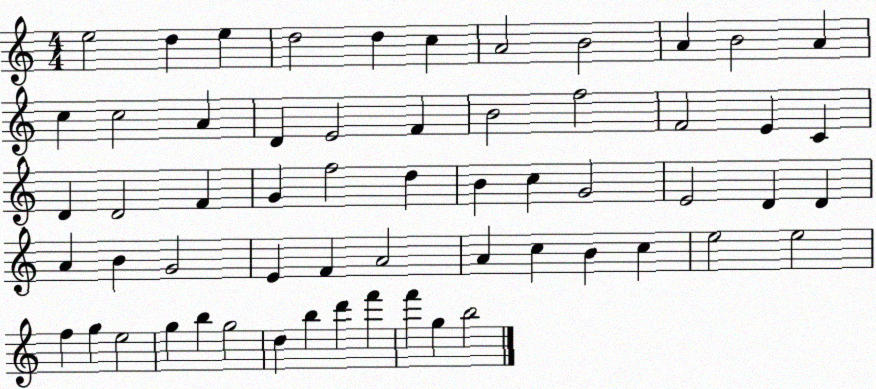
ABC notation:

X:1
T:
M:4/4
L:1/8
K:C
e4 d2 e2 | d4 d2 c2 | A4 B4 | A2 B4 A2 |
c2 c4 A2 | D2 E4 F2 | B4 f4 | F4 E2 C2 |
D2 D4 F2 | G2 f4 d2 | B2 c2 G4 | E4 D2 D2 |
A2 B2 G4 | E2 F2 A4 | A2 c2 B2 c2 | e4 e4 |
f2 g2 e4 | g2 b2 g4 | d2 b2 d'2 f'2 | f'2 g2 b4 |]